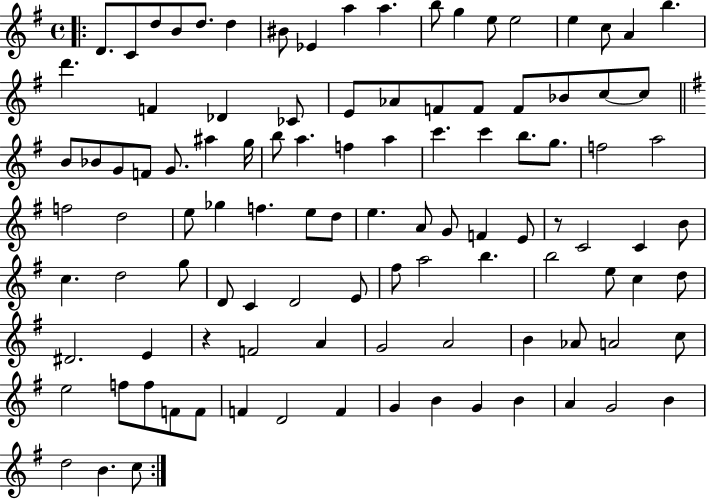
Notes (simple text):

D4/e. C4/e D5/e B4/e D5/e. D5/q B#4/e Eb4/q A5/q A5/q. B5/e G5/q E5/e E5/h E5/q C5/e A4/q B5/q. D6/q. F4/q Db4/q Cb4/e E4/e Ab4/e F4/e F4/e F4/e Bb4/e C5/e C5/e B4/e Bb4/e G4/e F4/e G4/e. A#5/q G5/s B5/e A5/q. F5/q A5/q C6/q. C6/q B5/e. G5/e. F5/h A5/h F5/h D5/h E5/e Gb5/q F5/q. E5/e D5/e E5/q. A4/e G4/e F4/q E4/e R/e C4/h C4/q B4/e C5/q. D5/h G5/e D4/e C4/q D4/h E4/e F#5/e A5/h B5/q. B5/h E5/e C5/q D5/e D#4/h. E4/q R/q F4/h A4/q G4/h A4/h B4/q Ab4/e A4/h C5/e E5/h F5/e F5/e F4/e F4/e F4/q D4/h F4/q G4/q B4/q G4/q B4/q A4/q G4/h B4/q D5/h B4/q. C5/e